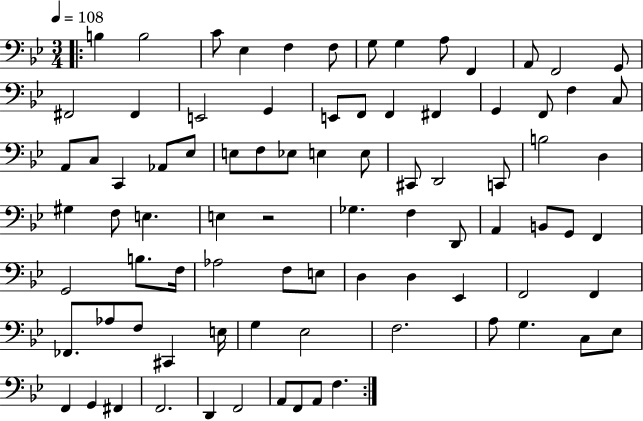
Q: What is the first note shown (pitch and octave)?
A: B3